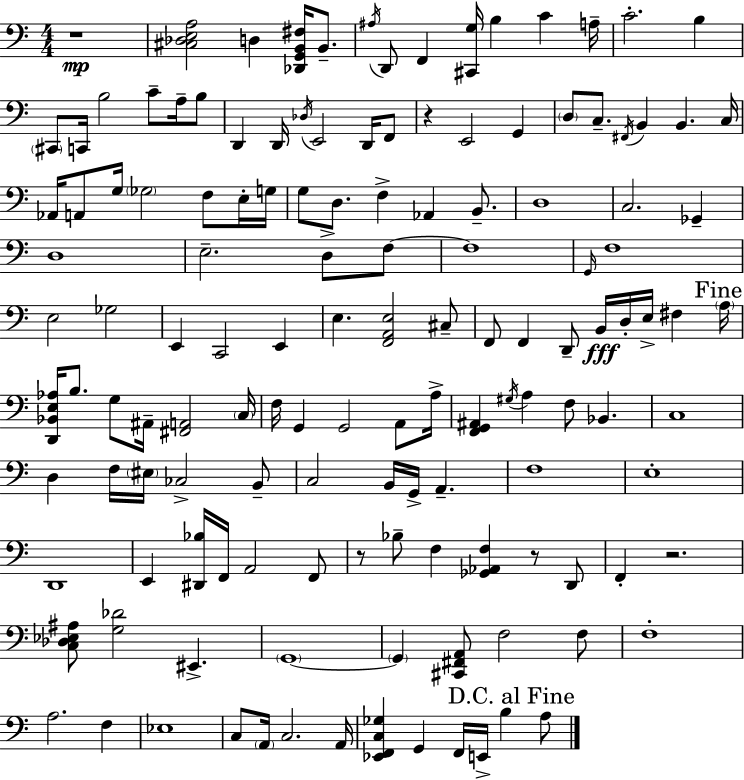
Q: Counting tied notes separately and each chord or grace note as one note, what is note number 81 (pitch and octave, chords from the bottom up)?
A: A2